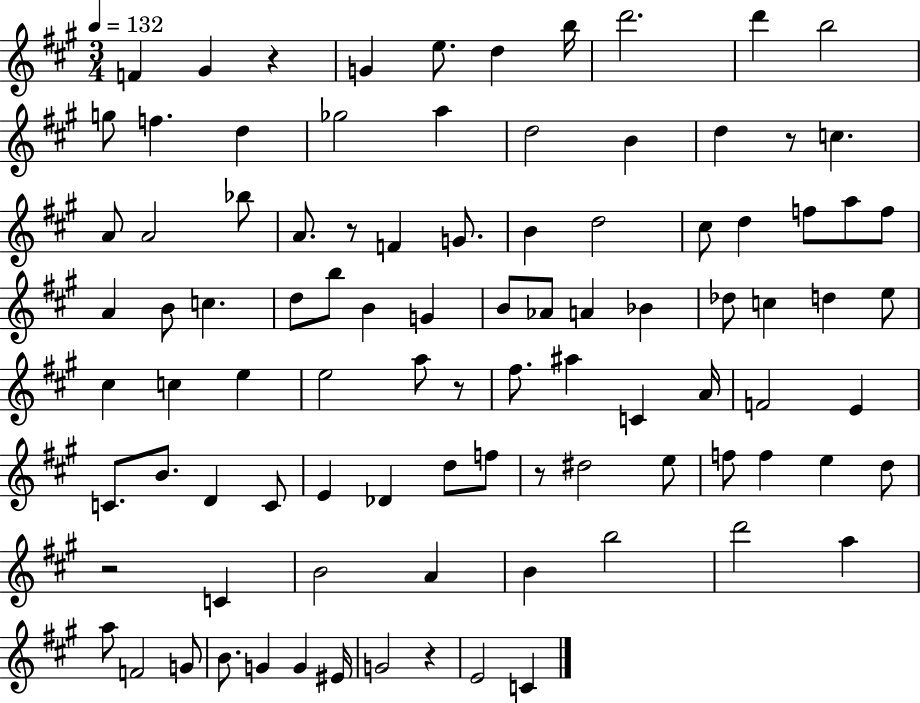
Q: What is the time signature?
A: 3/4